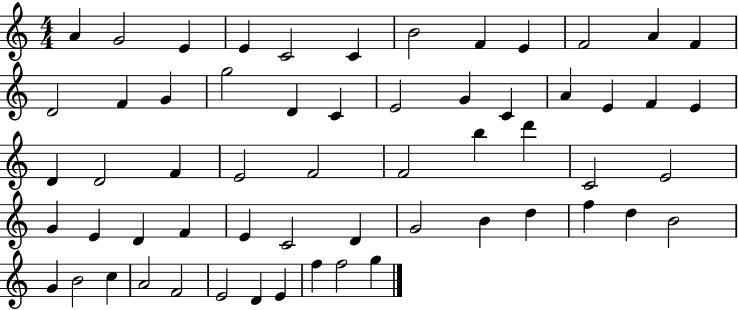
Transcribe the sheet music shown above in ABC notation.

X:1
T:
M:4/4
L:1/8
K:C
A2 G4 E2 | E2 C4 C2 | B4 F2 E2 | F4 A2 F2 |
D4 F2 G2 | g4 D2 C2 | E4 G2 C2 | A2 E2 F2 E2 |
D2 D4 F2 | E4 F4 | F4 b2 d'2 | C4 E4 |
G2 E2 D2 F2 | E2 C4 D2 | G4 B2 d2 | f2 d2 B4 |
G2 B4 c2 | A4 F4 | E4 D2 E2 | f2 f4 g2 |]